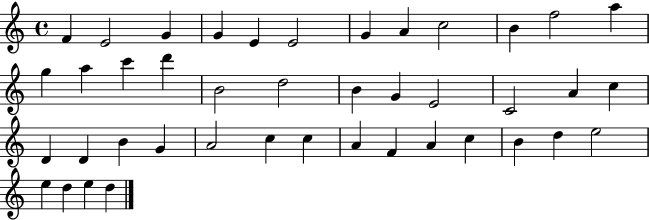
{
  \clef treble
  \time 4/4
  \defaultTimeSignature
  \key c \major
  f'4 e'2 g'4 | g'4 e'4 e'2 | g'4 a'4 c''2 | b'4 f''2 a''4 | \break g''4 a''4 c'''4 d'''4 | b'2 d''2 | b'4 g'4 e'2 | c'2 a'4 c''4 | \break d'4 d'4 b'4 g'4 | a'2 c''4 c''4 | a'4 f'4 a'4 c''4 | b'4 d''4 e''2 | \break e''4 d''4 e''4 d''4 | \bar "|."
}